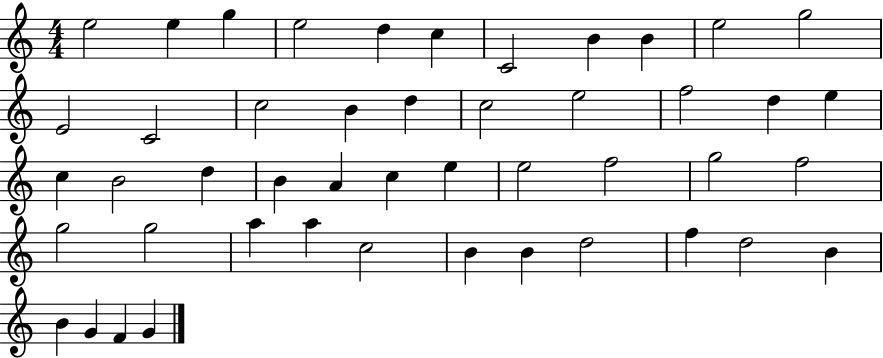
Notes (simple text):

E5/h E5/q G5/q E5/h D5/q C5/q C4/h B4/q B4/q E5/h G5/h E4/h C4/h C5/h B4/q D5/q C5/h E5/h F5/h D5/q E5/q C5/q B4/h D5/q B4/q A4/q C5/q E5/q E5/h F5/h G5/h F5/h G5/h G5/h A5/q A5/q C5/h B4/q B4/q D5/h F5/q D5/h B4/q B4/q G4/q F4/q G4/q